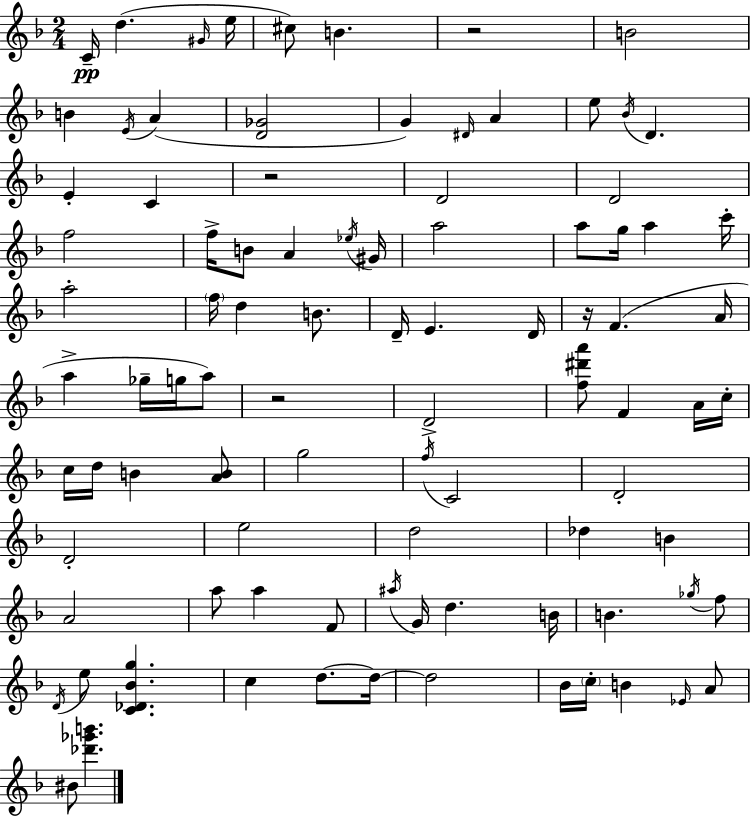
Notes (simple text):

C4/s D5/q. {G#4/s} E5/s C#5/e B4/q. R/h B4/h B4/q {E4/s} A4/q [D4,Gb4]/h G4/q {D#4/s} A4/q E5/e {Bb4/s} D4/q. E4/q C4/q R/h D4/h D4/h F5/h F5/s B4/e A4/q {Eb5/s} G#4/s A5/h A5/e G5/s A5/q C6/s A5/h F5/s D5/q B4/e. D4/s E4/q. D4/s R/s F4/q. A4/s A5/q Gb5/s G5/s A5/e R/h D4/h [F5,D#6,A6]/e F4/q A4/s C5/s C5/s D5/s B4/q [A4,B4]/e G5/h {F5/s} C4/h D4/h D4/h E5/h D5/h Db5/q B4/q A4/h A5/e A5/q F4/e {A#5/s} G4/s D5/q. B4/s B4/q. {Gb5/s} F5/e {D4/s} E5/e [C4,Db4,Bb4,G5]/q. C5/q D5/e. D5/s D5/h Bb4/s C5/s B4/q {Eb4/s} A4/e B#4/e [Db6,Gb6,B6]/q.